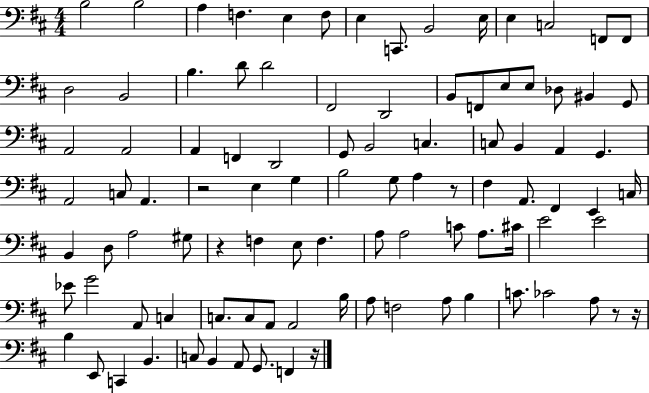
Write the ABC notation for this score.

X:1
T:
M:4/4
L:1/8
K:D clef=bass
B,4 B,4 | A,2 =F,3 E,2 =F, | E,2 =C,,3/2 B,,4 E,/2 | E,2 =C,4 =F,, =F,, |
D,4 B,,4 | B,3 D D4 | F,,4 D,,4 | B,, =F,, E, E, _D, ^B,,2 G,, |
A,,4 A,,4 | A,,2 =F,,2 D,,4 | G,, B,,4 =C,3 | =C, B,,2 A,,2 G,,3 |
A,,4 =C, A,,3 | z4 E,2 G,2 | B,4 G, A,2 z | F,2 A,,3/2 F,,2 E,,2 =C,/2 |
B,,2 D, A,4 ^G, | z2 =F,2 E, =F,3 | A, A,4 =C A,3/2 ^C/2 | E4 E4 |
_E G4 A,, =C,2 | =C,3/2 =C, A,, A,,4 B,/2 | A, =F,4 A, B,2 | =C3/2 _C4 A, z z/2 |
B,2 E,, =C,,2 B,,3 | =C, B,,2 A,, G,,3/2 =F,,2 z/2 |]